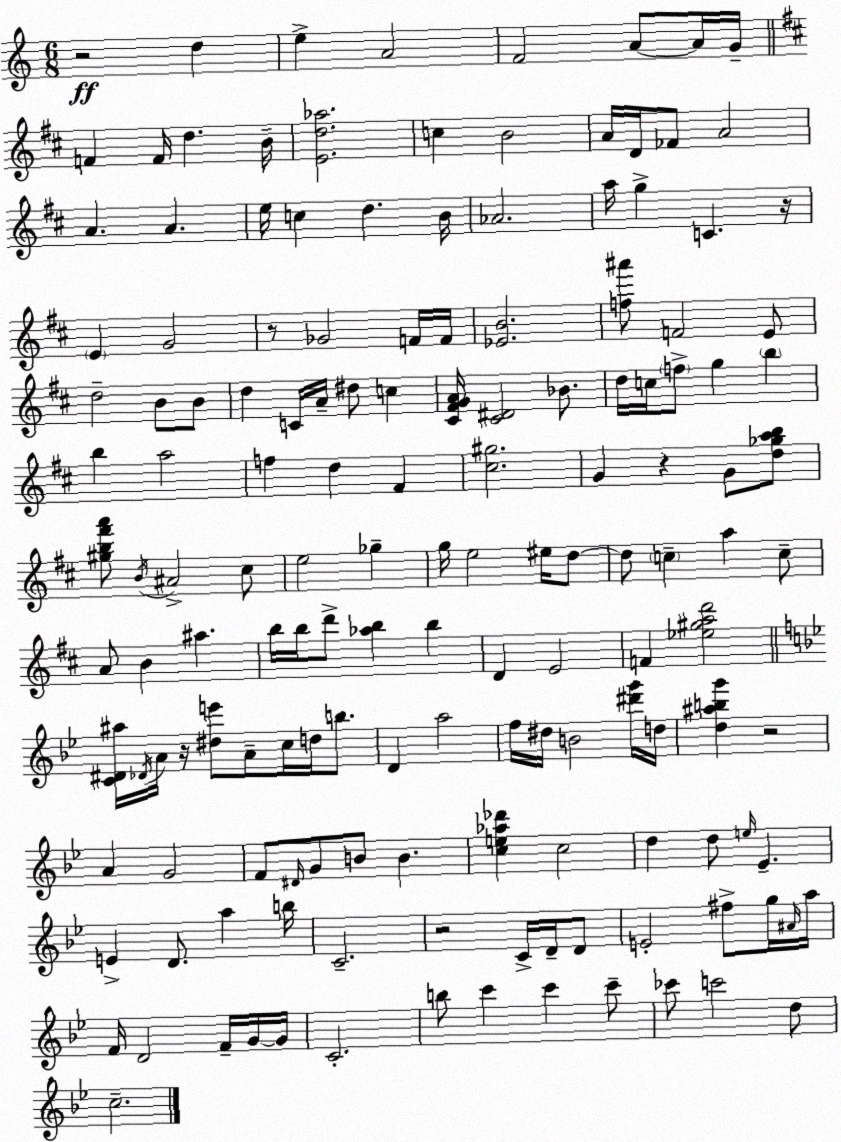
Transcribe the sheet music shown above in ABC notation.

X:1
T:
M:6/8
L:1/8
K:Am
!ff!z4 d2 | !accent!e2 A4 | F4 A- A/2 !tenuto!G/2 ||
K:Bm
=F2 =F/2 d3 !tenuto!B/2 | [Ed_a]6 | =c2 B4 | A/2 D/2 _F A4 |
A3 A3 | e/2 =c2 d3 B/2 | _A6 | a/2 !accent!g2 =C3 z/2 |
E2 G4 | z _G4 =F/2 =F/2 | [_EB]6 | [=f^a'] =F4 E |
!tenuto!d4 B B | d2 =C/2 !tenuto!A/2 ^d =c2 | [CFGA]/2 [C^D]4 _B3/2 | d/2 =c/2 !accent!=f g2 b2 |
b2 a4 | =f2 d2 ^F2 | [c^g]6 | G2 z2 G [d_gab] |
[^gbf'a'] {/B/2} !accent!^A4 c | e4 !tenuto!_g2 | g/2 e4 ^e/2 d- | d !tenuto!=c2 a2 !tenuto!=c |
A B2 ^a3 | b/2 b/2 !accent!d' [_ab]2 b2 | D2 E4 | =F2 [_e^gad']4 ||
K:Gm
[C^D^a]/2 {/_D/2} =A/2 z/2 [^d=e'] !tenuto!=A c/2 =d/2 =b3/2 | D2 a4 | f/2 ^d/2 =B4 [^d'g']/2 =d/2 | [d^a=bg']2 z4 |
A2 G4 | F {^D/2} G =B =B3 | [c=e_a_d']2 c4 | d2 d {=e/2} !tenuto!_E3 |
!accent!=E2 D3/2 a2 =b/2 | !tenuto!C6 | z4 !accent!C/2 !tenuto!D/2 D | .=E4 !accent!^f g/2 {^A/2} =a/2 |
F/2 D4 !tenuto!F/2 G/2- G/2 | .C6 | =b c'2 c'2 !tenuto!c' | _c' =c'4 d |
!tenuto!c6 |]